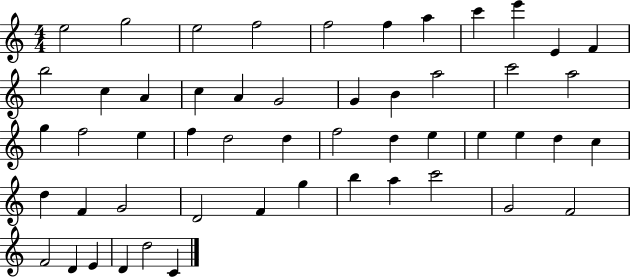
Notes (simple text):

E5/h G5/h E5/h F5/h F5/h F5/q A5/q C6/q E6/q E4/q F4/q B5/h C5/q A4/q C5/q A4/q G4/h G4/q B4/q A5/h C6/h A5/h G5/q F5/h E5/q F5/q D5/h D5/q F5/h D5/q E5/q E5/q E5/q D5/q C5/q D5/q F4/q G4/h D4/h F4/q G5/q B5/q A5/q C6/h G4/h F4/h F4/h D4/q E4/q D4/q D5/h C4/q